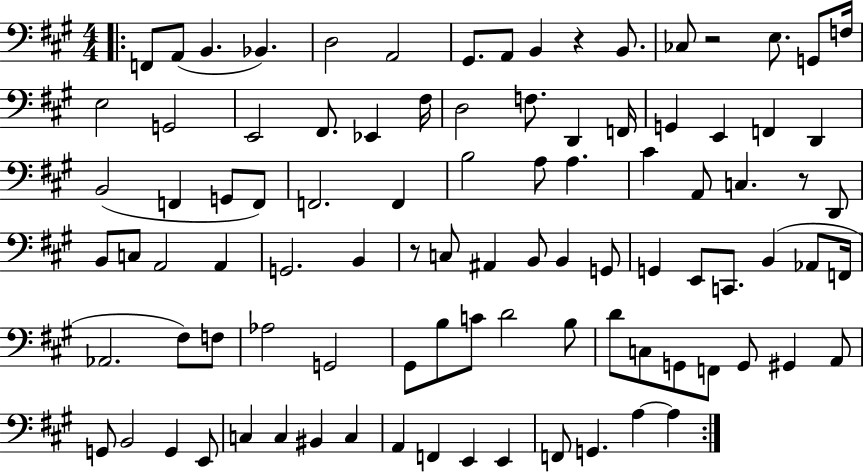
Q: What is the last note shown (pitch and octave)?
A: A3